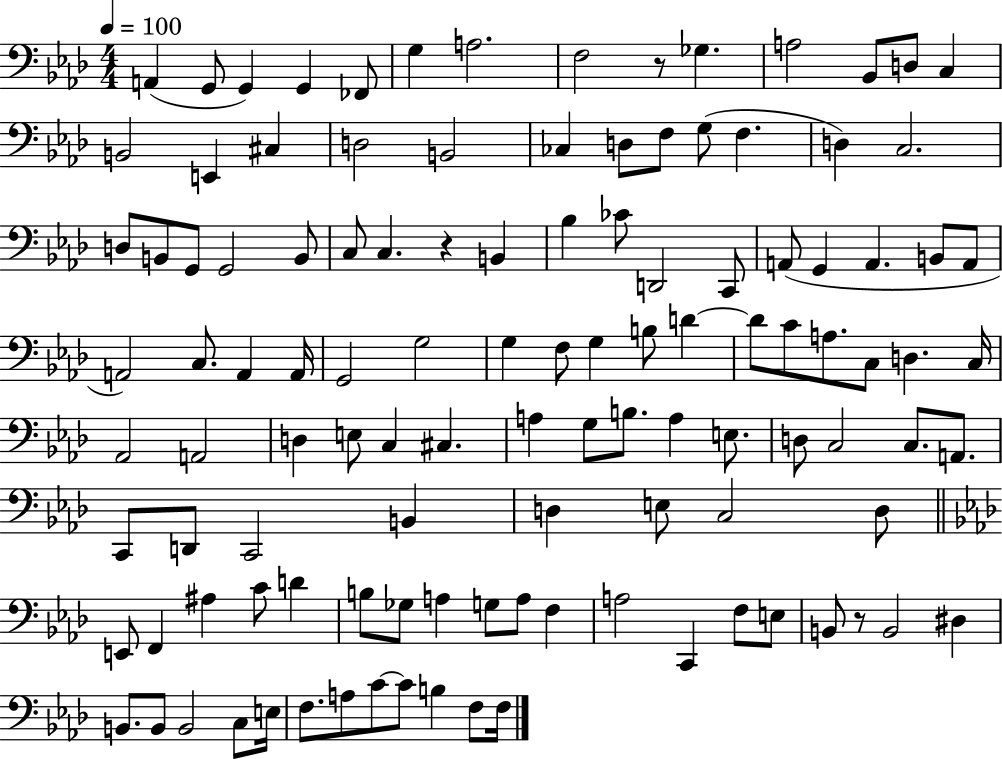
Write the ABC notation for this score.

X:1
T:
M:4/4
L:1/8
Q:1/4=100
K:Ab clef=bass
(=A,,2 G,, G,,2) G,,2 _F,, | G,2 =A,6 | F,4 z _G,3 | =A,4 B,, =D, C,2 |
=B,,4 =E,,2 ^C,2 | =D,4 =B,,4 | _C,2 =D, F, (G, F,3 | =D,2) C,6 |
=D, =B,, G,, G,,4 =B,, | C, C,3 z2 =B,,2 | B,2 _C =D,,4 =C,, | (=A,, G,,2 =A,,3 =B,, =A,, |
=A,,4) C,3/2 =A,,2 =A,,/2 | G,,4 G,4 | G,2 F, G,2 =B, =D2- | =D C =A,3/2 C, =D,3 C,/2 |
A,,4 =A,,4 | =D,2 =E, C,2 ^C,3 | =A,2 G, =B,3/2 =A,2 =E,3/2 | =D, C,4 C,3/2 =A,,3/2 |
C,, =D,, C,,4 =B,,2 | =D,2 =E, C,4 =D, ||
K:Ab clef=bass
=E,, F,,2 ^A,2 C =D2 | =B, _G, =A,2 =G, =A, F,2 | =A,4 C,,2 F, =E, | =B,, z =B,,4 ^D,2 |
=B,,3/2 =B,, =B,,4 C, =E,/2 | F,3/2 =A, C- C =B,2 F, F,/2 |]